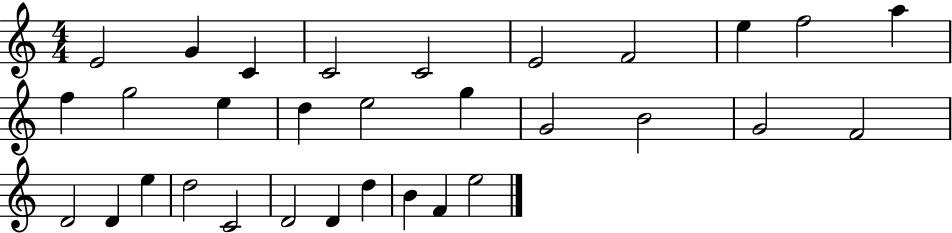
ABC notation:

X:1
T:
M:4/4
L:1/8
K:C
E4 G2 C2 | C4 C4 | E4 F4 | e2 f4 a2 |
f2 g4 e2 | d2 e4 g2 | G4 B4 | G4 F4 |
D4 D2 e2 | d4 C4 | D4 D2 d2 | B2 F2 e4 |]